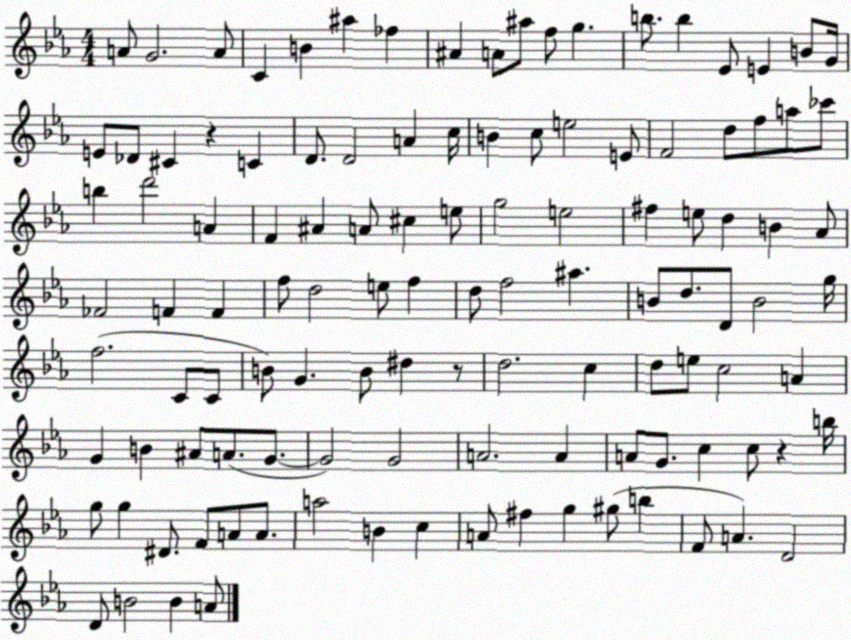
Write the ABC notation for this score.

X:1
T:
M:4/4
L:1/8
K:Eb
=A G6 =A | C2 =B2 ^a2 _f2 | ^A2 =A ^a f g3 | =b3/2 =b2 E =E2 =B G/2 |
=E _D ^C2 z2 =C2 | D3/2 D4 =A2 c/2 | =B2 c =e4 =E | F4 d f =a _c' |
=b2 d'4 =A2 | F2 ^A2 =A ^c2 =e | g4 =e4 | ^f2 =e d2 =B2 A |
_F4 =F2 =F2 | f d4 =e f2 | d f4 ^a3 | =B d3/2 D =B4 g/2 |
(f6 C C | =B) G3 =B ^d2 z | d6 c2 | d =e c4 =A2 |
G2 =B2 ^A (=A3/2 G3/2- | G4) G4 | =A6 =A2 | =A G3/2 c2 c z2 =b/2 |
g g2 ^D3/2 F =A =A3/2 | =a4 =B2 c2 | =A ^f2 g2 (^g =b2 | F =A3) D4 |
D =B4 =B2 =A |]